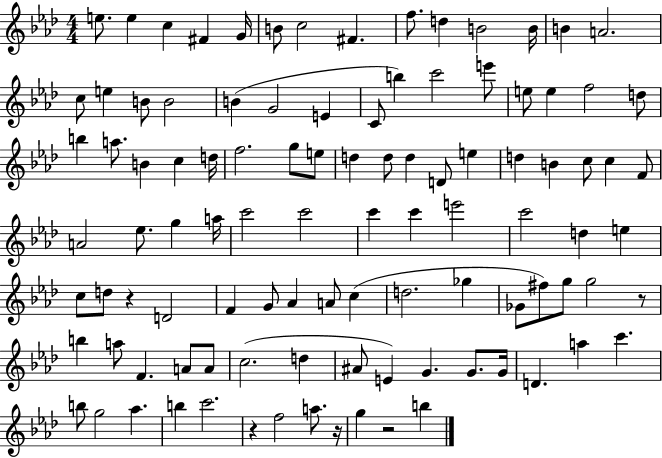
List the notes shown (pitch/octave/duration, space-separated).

E5/e. E5/q C5/q F#4/q G4/s B4/e C5/h F#4/q. F5/e. D5/q B4/h B4/s B4/q A4/h. C5/e E5/q B4/e B4/h B4/q G4/h E4/q C4/e B5/q C6/h E6/e E5/e E5/q F5/h D5/e B5/q A5/e. B4/q C5/q D5/s F5/h. G5/e E5/e D5/q D5/e D5/q D4/e E5/q D5/q B4/q C5/e C5/q F4/e A4/h Eb5/e. G5/q A5/s C6/h C6/h C6/q C6/q E6/h C6/h D5/q E5/q C5/e D5/e R/q D4/h F4/q G4/e Ab4/q A4/e C5/q D5/h. Gb5/q Gb4/e F#5/e G5/e G5/h R/e B5/q A5/e F4/q. A4/e A4/e C5/h. D5/q A#4/e E4/q G4/q. G4/e. G4/s D4/q. A5/q C6/q. B5/e G5/h Ab5/q. B5/q C6/h. R/q F5/h A5/e. R/s G5/q R/h B5/q